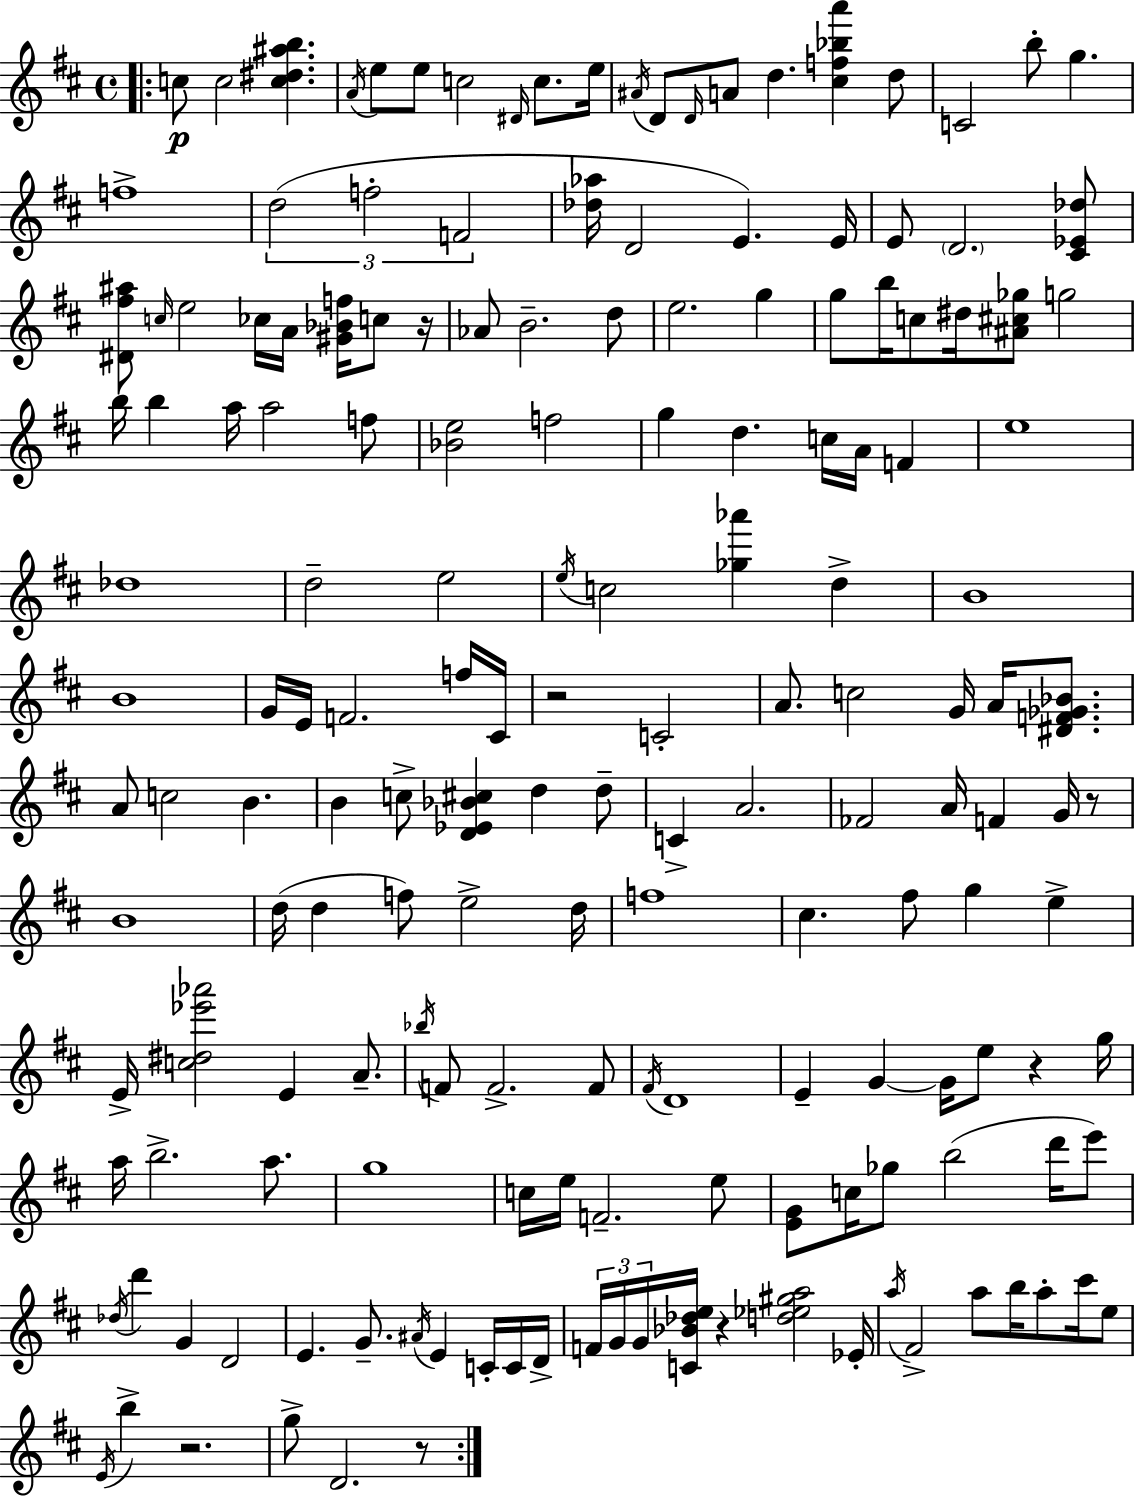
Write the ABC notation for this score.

X:1
T:
M:C
L:1/8
K:D
|: !p!=c =c4 [=c^d^ab]3 | {/A/2} e e =c4 {^D/2} =c3/2 e/2 | {/^A/2} D {D/2} =A d3 [c=f_b=a']2 d | =C4 .b g3 |
!accent!=f8 | (3(d4 .=f4 =F4 | [_d_a]/2 =D4 E3) E/2 | E D6 [C_E_d] |
[^Df^a] {=c/2} e4 _c/2 =A/2 [^G_B=f]/2 =c z/2 | _A !tenuto!B6 d | e6 g2 | g b/2 =c ^d/2 [^A^c_g] =g4 |
b/2 b2 a/2 a4 =f | [_Be]4 =f4 | g2 d3 =c/2 A/2 =F2 | e8 |
_d8 | !tenuto!d4 e4 | {/e/2} =c4 [_g_a']2 !accent!d2 | B8 |
B8 | G/2 E/2 =F6 =f/2 C/2 | z4 .=C4 | A3/2 =c4 G/2 A/2 [^D=F_G_B]3/2 |
A =c4 B3 | B2 !accent!=c [D_E_B^c]2 d2 !tenuto!d | !accent!=C2 A6 | _F4 A/2 =F2 G/2 z |
B8 | (d/2 d2 =f) !accent!e4 d/2 | =f8 | c3 f g2 !accent!e2 |
!accent!E/2 [=c^d_e'_a']4 =E2 !tenuto!=A3/2 | {/_b/2} =F !accent!=F6 =F | {/F/2} D8 | !tenuto!E2 G2- G/2 e z2 g/2 |
a/2 !accent!b6 a3/2 | g8 | =c/2 e/2 !tenuto!=F6 e | [EG] =c/2 _g (b4 d'/2 e') |
{/_d/2} =d'2 G2 =D4 | E3 !tenuto!G3/2 {/^A/2} E2 .=C/2 =C/2 !accent!D/2 | (3=F/2 G/2 G/2 [=C_B_de]/2 z2 [=d_e^ga]4 ._E/2 | {/a/2} !accent!F4 a b/2 .a c'/2 e |
{/E/2} !accent!b2 z6 | !accent!g D6 z :|